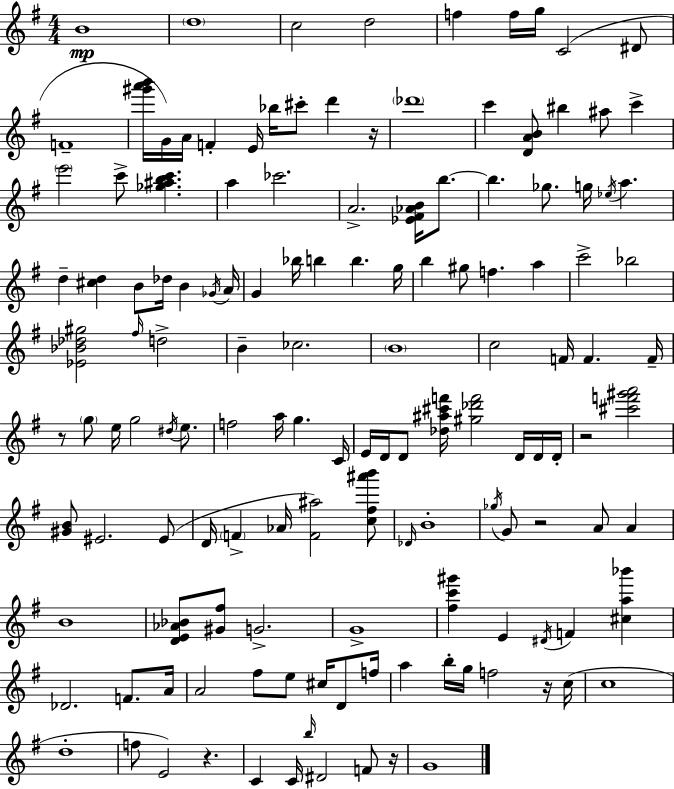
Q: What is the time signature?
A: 4/4